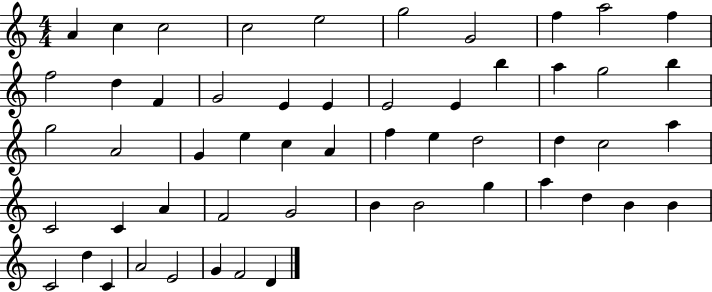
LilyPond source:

{
  \clef treble
  \numericTimeSignature
  \time 4/4
  \key c \major
  a'4 c''4 c''2 | c''2 e''2 | g''2 g'2 | f''4 a''2 f''4 | \break f''2 d''4 f'4 | g'2 e'4 e'4 | e'2 e'4 b''4 | a''4 g''2 b''4 | \break g''2 a'2 | g'4 e''4 c''4 a'4 | f''4 e''4 d''2 | d''4 c''2 a''4 | \break c'2 c'4 a'4 | f'2 g'2 | b'4 b'2 g''4 | a''4 d''4 b'4 b'4 | \break c'2 d''4 c'4 | a'2 e'2 | g'4 f'2 d'4 | \bar "|."
}